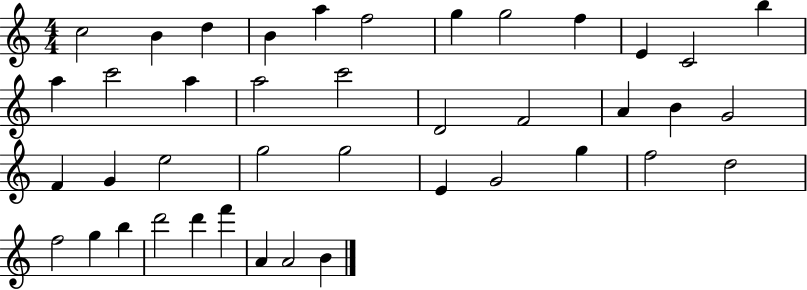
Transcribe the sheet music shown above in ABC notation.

X:1
T:
M:4/4
L:1/8
K:C
c4 B2 d2 | B2 a2 f4 | g2 g4 f2 | E2 C4 b2 |
a2 c'4 a2 | a4 c'4 | D4 F4 | A2 B2 G4 |
F2 G2 e4 | g4 g4 | E2 G4 g2 | f4 d4 |
f4 g2 b2 | d'4 d'2 f'2 | A2 A4 B2 |]